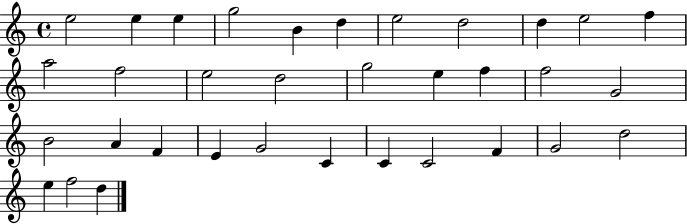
{
  \clef treble
  \time 4/4
  \defaultTimeSignature
  \key c \major
  e''2 e''4 e''4 | g''2 b'4 d''4 | e''2 d''2 | d''4 e''2 f''4 | \break a''2 f''2 | e''2 d''2 | g''2 e''4 f''4 | f''2 g'2 | \break b'2 a'4 f'4 | e'4 g'2 c'4 | c'4 c'2 f'4 | g'2 d''2 | \break e''4 f''2 d''4 | \bar "|."
}